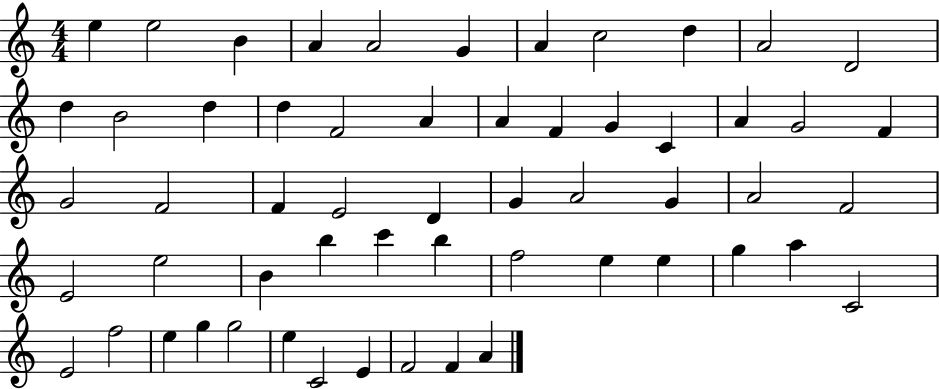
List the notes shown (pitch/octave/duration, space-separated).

E5/q E5/h B4/q A4/q A4/h G4/q A4/q C5/h D5/q A4/h D4/h D5/q B4/h D5/q D5/q F4/h A4/q A4/q F4/q G4/q C4/q A4/q G4/h F4/q G4/h F4/h F4/q E4/h D4/q G4/q A4/h G4/q A4/h F4/h E4/h E5/h B4/q B5/q C6/q B5/q F5/h E5/q E5/q G5/q A5/q C4/h E4/h F5/h E5/q G5/q G5/h E5/q C4/h E4/q F4/h F4/q A4/q